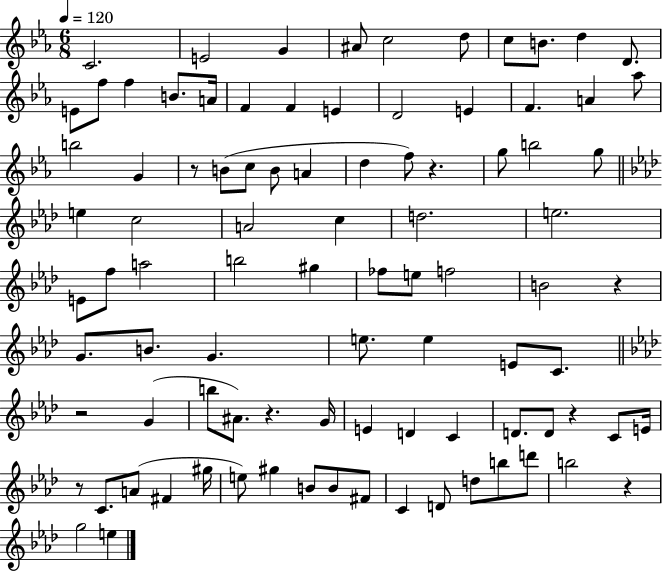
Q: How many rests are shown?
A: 8